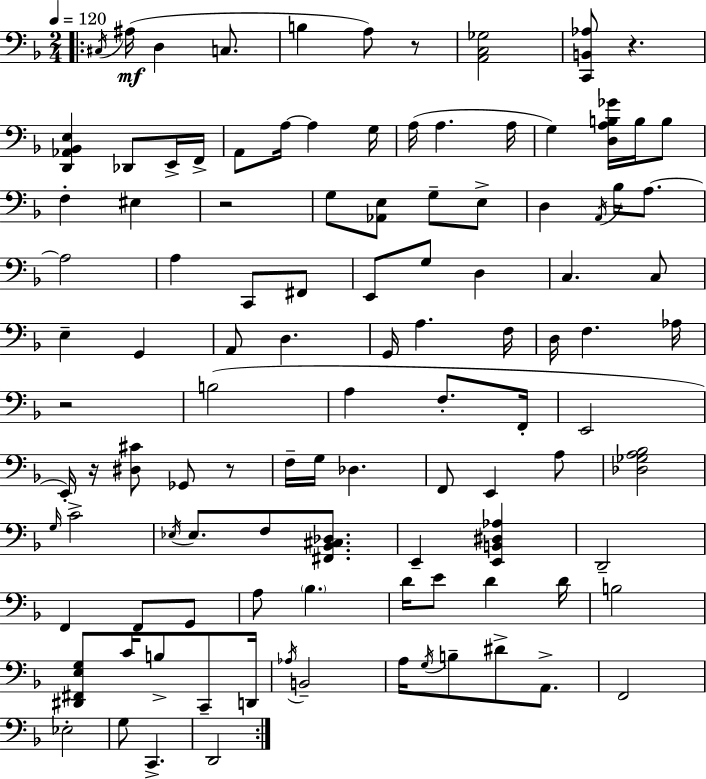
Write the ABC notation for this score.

X:1
T:
M:2/4
L:1/8
Q:1/4=120
K:Dm clef=bass
|: {/^C,/2} (!mf!^A,/2 D,2 =C,3/2 | =B,2 A,) z | [A,,C,_G,]4 | [C,,=B,,_A,] z3 |
[D,,_A,,B,,E,]2 _D,, !accent!E,,/2 !accent!F,,/2 | A,, A,/2- A,2 G,/2 | (A,/2 A,3 A,/2 | G,2) [D,A,=B,_G]/2 =B,/2 =B, |
.F,2 ^E,2 | z4 | G, [_A,,E,] !tenuto!G, !accent!E, | D,2 {/A,,/2} B,/2 A,3/2- |
A,4 | A,2 C,, ^F,, | E,, G, D,2 | C,3 C, |
!tenuto!E,2 G,,2 | A,, D,3 | G,,/2 A,3 F,/2 | D,/2 F,3 _A,/2 |
z4 | (=B,4 | A,2 .F,3/2 .F,,/2 | E,,4 |
.E,,/2) z/2 [^D,^C] _G,, z | !tenuto!F,/2 G,/2 _D,3 | F,, E,,2 A, | [_D,_G,A,B,]4 |
{G,/2} !accent!C4 | {/_E,/2} _E,3/2 F, [^F,,B,,^C,_D,]3/2 | !tenuto!E,,2 [E,,=B,,^D,_A,]2 | !tenuto!D,,4 |
F,,2 F,, G,, | A, B,3 | D/2 E D2 D/2 | =B,4 |
[^D,,^F,,E,G,] C/2 !accent!=B, !tenuto!C,, =D,,/2 | {/_A,/2} !tenuto!=B,,4 | A,/2 {/G,/2} !tenuto!=B, !accent!^D !accent!A,,3/2 | F,,4 |
._E,4 | G, !accent!C,,3 | D,,4 :|